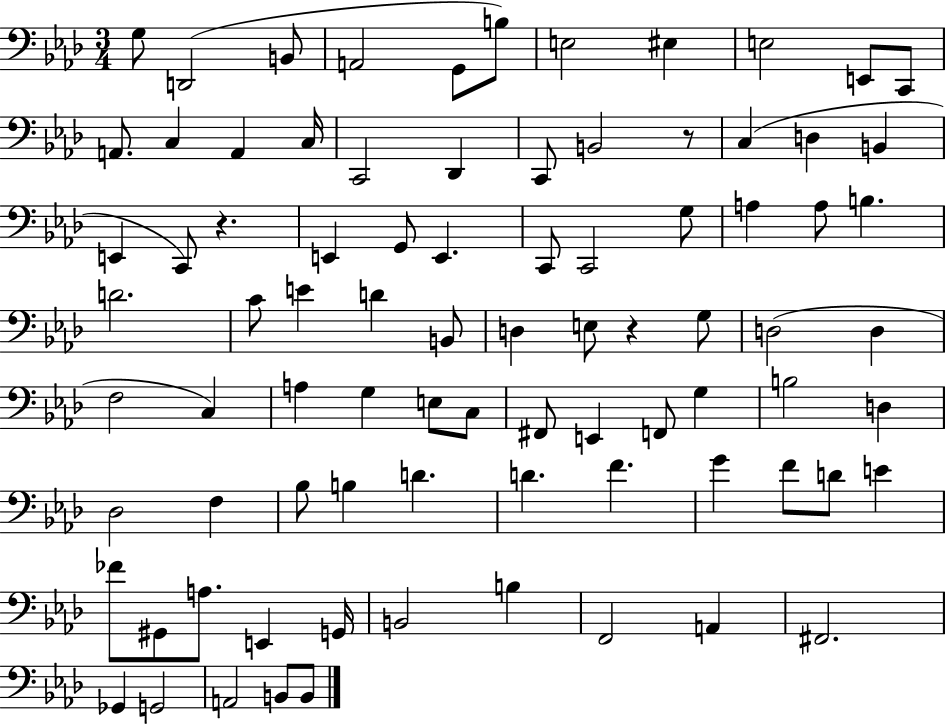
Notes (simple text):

G3/e D2/h B2/e A2/h G2/e B3/e E3/h E#3/q E3/h E2/e C2/e A2/e. C3/q A2/q C3/s C2/h Db2/q C2/e B2/h R/e C3/q D3/q B2/q E2/q C2/e R/q. E2/q G2/e E2/q. C2/e C2/h G3/e A3/q A3/e B3/q. D4/h. C4/e E4/q D4/q B2/e D3/q E3/e R/q G3/e D3/h D3/q F3/h C3/q A3/q G3/q E3/e C3/e F#2/e E2/q F2/e G3/q B3/h D3/q Db3/h F3/q Bb3/e B3/q D4/q. D4/q. F4/q. G4/q F4/e D4/e E4/q Fb4/e G#2/e A3/e. E2/q G2/s B2/h B3/q F2/h A2/q F#2/h. Gb2/q G2/h A2/h B2/e B2/e